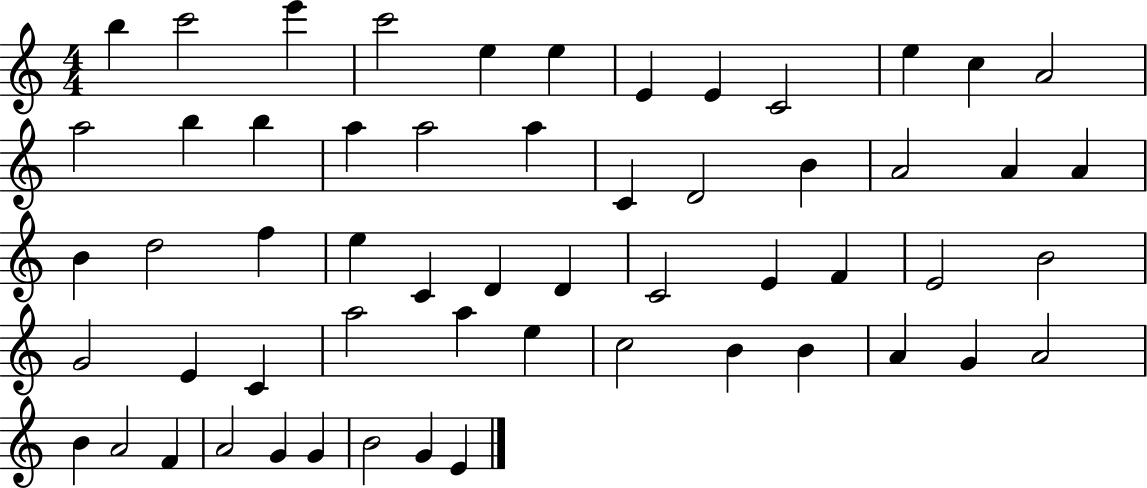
{
  \clef treble
  \numericTimeSignature
  \time 4/4
  \key c \major
  b''4 c'''2 e'''4 | c'''2 e''4 e''4 | e'4 e'4 c'2 | e''4 c''4 a'2 | \break a''2 b''4 b''4 | a''4 a''2 a''4 | c'4 d'2 b'4 | a'2 a'4 a'4 | \break b'4 d''2 f''4 | e''4 c'4 d'4 d'4 | c'2 e'4 f'4 | e'2 b'2 | \break g'2 e'4 c'4 | a''2 a''4 e''4 | c''2 b'4 b'4 | a'4 g'4 a'2 | \break b'4 a'2 f'4 | a'2 g'4 g'4 | b'2 g'4 e'4 | \bar "|."
}